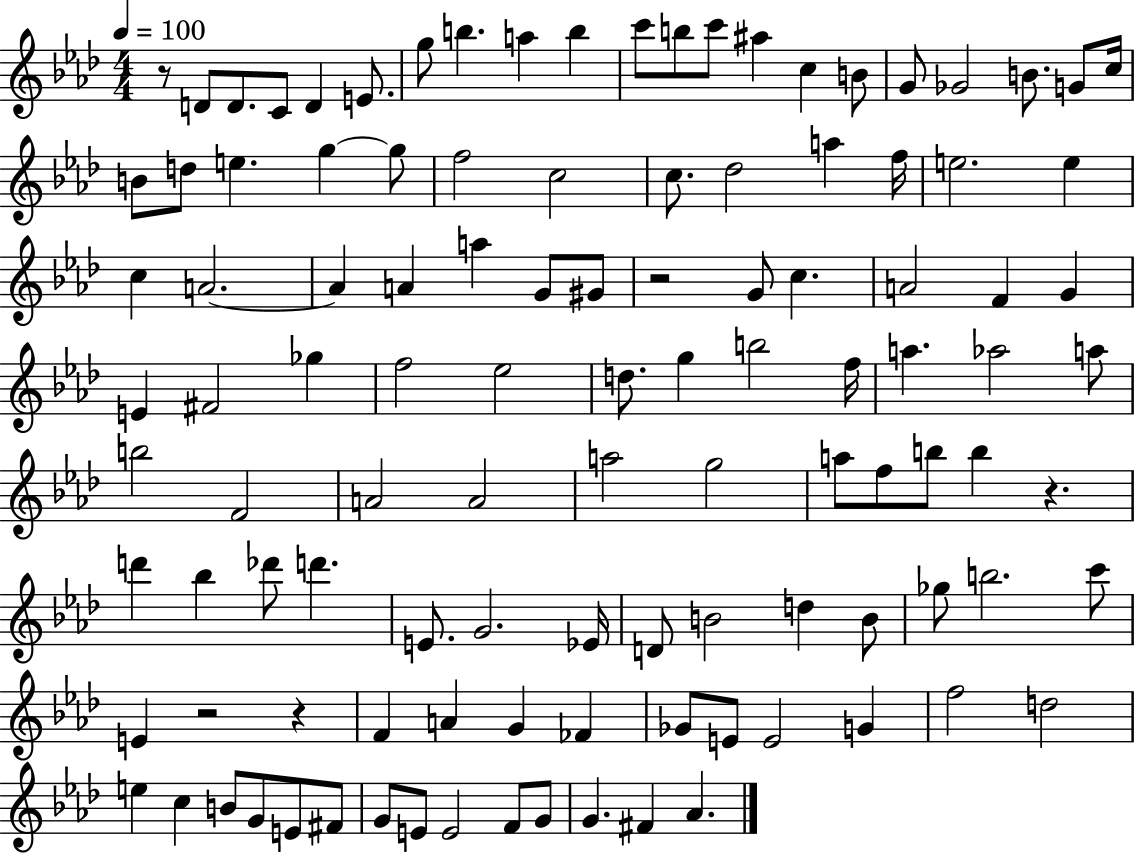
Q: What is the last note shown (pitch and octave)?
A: Ab4